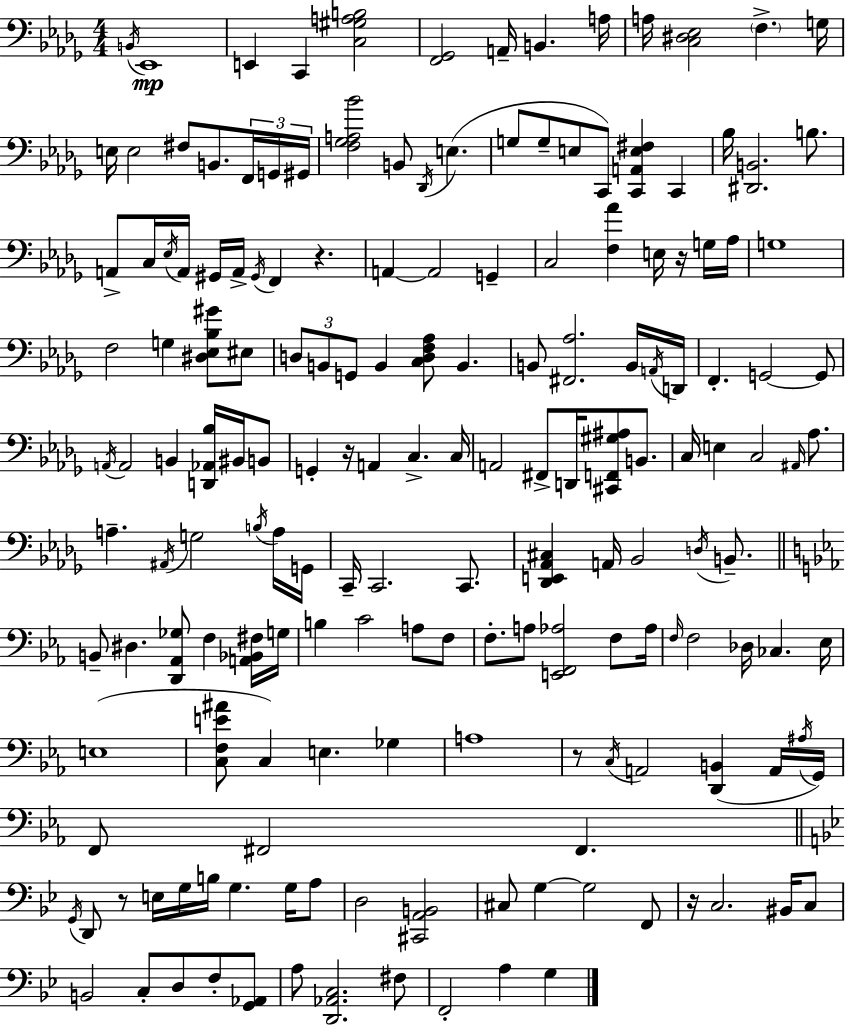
{B2/s} Eb2/w E2/q C2/q [C3,G#3,A3,B3]/h [F2,Gb2]/h A2/s B2/q. A3/s A3/s [C3,D#3,Eb3]/h F3/q. G3/s E3/s E3/h F#3/e B2/e. 3(F2/s G2/s G#2/s) [F3,Gb3,A3,Bb4]/h B2/e {Db2/s} E3/q. G3/e G3/e E3/e C2/e [C2,A2,E3,F#3]/q C2/q Bb3/s [D#2,B2]/h. B3/e. A2/e C3/s {Eb3/s} A2/s G#2/s A2/s {G#2/s} F2/q R/q. A2/q A2/h G2/q C3/h [F3,Ab4]/q E3/s R/s G3/s Ab3/s G3/w F3/h G3/q [D#3,Eb3,Bb3,G#4]/e E#3/e 3(D3/e B2/e G2/e) B2/q [C3,D3,F3,Ab3]/e B2/q. B2/e [F#2,Ab3]/h. B2/s {A2/s} D2/s F2/q. G2/h G2/e {A2/s} A2/h B2/q [D2,Ab2,Bb3]/s B#2/s B2/e G2/q R/s A2/q C3/q. C3/s A2/h F#2/e D2/s [C#2,F2,G#3,A#3]/e B2/e. C3/s E3/q C3/h {A#2/s} Ab3/e. A3/q. {A#2/s} G3/h {B3/s} A3/s G2/s C2/s C2/h. C2/e. [Db2,E2,Ab2,C#3]/q A2/s Bb2/h {D3/s} B2/e. B2/e D#3/q. [D2,Ab2,Gb3]/e F3/q [A2,Bb2,F#3]/s G3/s B3/q C4/h A3/e F3/e F3/e. A3/e [E2,F2,Ab3]/h F3/e Ab3/s {F3/s} F3/h Db3/s Cb3/q. Eb3/s E3/w [C3,F3,E4,A#4]/e C3/q E3/q. Gb3/q A3/w R/e {C3/s} A2/h [D2,B2]/q A2/s {A#3/s} G2/s F2/e F#2/h F#2/q. {G2/s} D2/e R/e E3/s G3/s B3/s G3/q. G3/s A3/e D3/h [C#2,A2,B2]/h C#3/e G3/q G3/h F2/e R/s C3/h. B#2/s C3/e B2/h C3/e D3/e F3/e [G2,Ab2]/e A3/e [D2,Ab2,C3]/h. F#3/e F2/h A3/q G3/q